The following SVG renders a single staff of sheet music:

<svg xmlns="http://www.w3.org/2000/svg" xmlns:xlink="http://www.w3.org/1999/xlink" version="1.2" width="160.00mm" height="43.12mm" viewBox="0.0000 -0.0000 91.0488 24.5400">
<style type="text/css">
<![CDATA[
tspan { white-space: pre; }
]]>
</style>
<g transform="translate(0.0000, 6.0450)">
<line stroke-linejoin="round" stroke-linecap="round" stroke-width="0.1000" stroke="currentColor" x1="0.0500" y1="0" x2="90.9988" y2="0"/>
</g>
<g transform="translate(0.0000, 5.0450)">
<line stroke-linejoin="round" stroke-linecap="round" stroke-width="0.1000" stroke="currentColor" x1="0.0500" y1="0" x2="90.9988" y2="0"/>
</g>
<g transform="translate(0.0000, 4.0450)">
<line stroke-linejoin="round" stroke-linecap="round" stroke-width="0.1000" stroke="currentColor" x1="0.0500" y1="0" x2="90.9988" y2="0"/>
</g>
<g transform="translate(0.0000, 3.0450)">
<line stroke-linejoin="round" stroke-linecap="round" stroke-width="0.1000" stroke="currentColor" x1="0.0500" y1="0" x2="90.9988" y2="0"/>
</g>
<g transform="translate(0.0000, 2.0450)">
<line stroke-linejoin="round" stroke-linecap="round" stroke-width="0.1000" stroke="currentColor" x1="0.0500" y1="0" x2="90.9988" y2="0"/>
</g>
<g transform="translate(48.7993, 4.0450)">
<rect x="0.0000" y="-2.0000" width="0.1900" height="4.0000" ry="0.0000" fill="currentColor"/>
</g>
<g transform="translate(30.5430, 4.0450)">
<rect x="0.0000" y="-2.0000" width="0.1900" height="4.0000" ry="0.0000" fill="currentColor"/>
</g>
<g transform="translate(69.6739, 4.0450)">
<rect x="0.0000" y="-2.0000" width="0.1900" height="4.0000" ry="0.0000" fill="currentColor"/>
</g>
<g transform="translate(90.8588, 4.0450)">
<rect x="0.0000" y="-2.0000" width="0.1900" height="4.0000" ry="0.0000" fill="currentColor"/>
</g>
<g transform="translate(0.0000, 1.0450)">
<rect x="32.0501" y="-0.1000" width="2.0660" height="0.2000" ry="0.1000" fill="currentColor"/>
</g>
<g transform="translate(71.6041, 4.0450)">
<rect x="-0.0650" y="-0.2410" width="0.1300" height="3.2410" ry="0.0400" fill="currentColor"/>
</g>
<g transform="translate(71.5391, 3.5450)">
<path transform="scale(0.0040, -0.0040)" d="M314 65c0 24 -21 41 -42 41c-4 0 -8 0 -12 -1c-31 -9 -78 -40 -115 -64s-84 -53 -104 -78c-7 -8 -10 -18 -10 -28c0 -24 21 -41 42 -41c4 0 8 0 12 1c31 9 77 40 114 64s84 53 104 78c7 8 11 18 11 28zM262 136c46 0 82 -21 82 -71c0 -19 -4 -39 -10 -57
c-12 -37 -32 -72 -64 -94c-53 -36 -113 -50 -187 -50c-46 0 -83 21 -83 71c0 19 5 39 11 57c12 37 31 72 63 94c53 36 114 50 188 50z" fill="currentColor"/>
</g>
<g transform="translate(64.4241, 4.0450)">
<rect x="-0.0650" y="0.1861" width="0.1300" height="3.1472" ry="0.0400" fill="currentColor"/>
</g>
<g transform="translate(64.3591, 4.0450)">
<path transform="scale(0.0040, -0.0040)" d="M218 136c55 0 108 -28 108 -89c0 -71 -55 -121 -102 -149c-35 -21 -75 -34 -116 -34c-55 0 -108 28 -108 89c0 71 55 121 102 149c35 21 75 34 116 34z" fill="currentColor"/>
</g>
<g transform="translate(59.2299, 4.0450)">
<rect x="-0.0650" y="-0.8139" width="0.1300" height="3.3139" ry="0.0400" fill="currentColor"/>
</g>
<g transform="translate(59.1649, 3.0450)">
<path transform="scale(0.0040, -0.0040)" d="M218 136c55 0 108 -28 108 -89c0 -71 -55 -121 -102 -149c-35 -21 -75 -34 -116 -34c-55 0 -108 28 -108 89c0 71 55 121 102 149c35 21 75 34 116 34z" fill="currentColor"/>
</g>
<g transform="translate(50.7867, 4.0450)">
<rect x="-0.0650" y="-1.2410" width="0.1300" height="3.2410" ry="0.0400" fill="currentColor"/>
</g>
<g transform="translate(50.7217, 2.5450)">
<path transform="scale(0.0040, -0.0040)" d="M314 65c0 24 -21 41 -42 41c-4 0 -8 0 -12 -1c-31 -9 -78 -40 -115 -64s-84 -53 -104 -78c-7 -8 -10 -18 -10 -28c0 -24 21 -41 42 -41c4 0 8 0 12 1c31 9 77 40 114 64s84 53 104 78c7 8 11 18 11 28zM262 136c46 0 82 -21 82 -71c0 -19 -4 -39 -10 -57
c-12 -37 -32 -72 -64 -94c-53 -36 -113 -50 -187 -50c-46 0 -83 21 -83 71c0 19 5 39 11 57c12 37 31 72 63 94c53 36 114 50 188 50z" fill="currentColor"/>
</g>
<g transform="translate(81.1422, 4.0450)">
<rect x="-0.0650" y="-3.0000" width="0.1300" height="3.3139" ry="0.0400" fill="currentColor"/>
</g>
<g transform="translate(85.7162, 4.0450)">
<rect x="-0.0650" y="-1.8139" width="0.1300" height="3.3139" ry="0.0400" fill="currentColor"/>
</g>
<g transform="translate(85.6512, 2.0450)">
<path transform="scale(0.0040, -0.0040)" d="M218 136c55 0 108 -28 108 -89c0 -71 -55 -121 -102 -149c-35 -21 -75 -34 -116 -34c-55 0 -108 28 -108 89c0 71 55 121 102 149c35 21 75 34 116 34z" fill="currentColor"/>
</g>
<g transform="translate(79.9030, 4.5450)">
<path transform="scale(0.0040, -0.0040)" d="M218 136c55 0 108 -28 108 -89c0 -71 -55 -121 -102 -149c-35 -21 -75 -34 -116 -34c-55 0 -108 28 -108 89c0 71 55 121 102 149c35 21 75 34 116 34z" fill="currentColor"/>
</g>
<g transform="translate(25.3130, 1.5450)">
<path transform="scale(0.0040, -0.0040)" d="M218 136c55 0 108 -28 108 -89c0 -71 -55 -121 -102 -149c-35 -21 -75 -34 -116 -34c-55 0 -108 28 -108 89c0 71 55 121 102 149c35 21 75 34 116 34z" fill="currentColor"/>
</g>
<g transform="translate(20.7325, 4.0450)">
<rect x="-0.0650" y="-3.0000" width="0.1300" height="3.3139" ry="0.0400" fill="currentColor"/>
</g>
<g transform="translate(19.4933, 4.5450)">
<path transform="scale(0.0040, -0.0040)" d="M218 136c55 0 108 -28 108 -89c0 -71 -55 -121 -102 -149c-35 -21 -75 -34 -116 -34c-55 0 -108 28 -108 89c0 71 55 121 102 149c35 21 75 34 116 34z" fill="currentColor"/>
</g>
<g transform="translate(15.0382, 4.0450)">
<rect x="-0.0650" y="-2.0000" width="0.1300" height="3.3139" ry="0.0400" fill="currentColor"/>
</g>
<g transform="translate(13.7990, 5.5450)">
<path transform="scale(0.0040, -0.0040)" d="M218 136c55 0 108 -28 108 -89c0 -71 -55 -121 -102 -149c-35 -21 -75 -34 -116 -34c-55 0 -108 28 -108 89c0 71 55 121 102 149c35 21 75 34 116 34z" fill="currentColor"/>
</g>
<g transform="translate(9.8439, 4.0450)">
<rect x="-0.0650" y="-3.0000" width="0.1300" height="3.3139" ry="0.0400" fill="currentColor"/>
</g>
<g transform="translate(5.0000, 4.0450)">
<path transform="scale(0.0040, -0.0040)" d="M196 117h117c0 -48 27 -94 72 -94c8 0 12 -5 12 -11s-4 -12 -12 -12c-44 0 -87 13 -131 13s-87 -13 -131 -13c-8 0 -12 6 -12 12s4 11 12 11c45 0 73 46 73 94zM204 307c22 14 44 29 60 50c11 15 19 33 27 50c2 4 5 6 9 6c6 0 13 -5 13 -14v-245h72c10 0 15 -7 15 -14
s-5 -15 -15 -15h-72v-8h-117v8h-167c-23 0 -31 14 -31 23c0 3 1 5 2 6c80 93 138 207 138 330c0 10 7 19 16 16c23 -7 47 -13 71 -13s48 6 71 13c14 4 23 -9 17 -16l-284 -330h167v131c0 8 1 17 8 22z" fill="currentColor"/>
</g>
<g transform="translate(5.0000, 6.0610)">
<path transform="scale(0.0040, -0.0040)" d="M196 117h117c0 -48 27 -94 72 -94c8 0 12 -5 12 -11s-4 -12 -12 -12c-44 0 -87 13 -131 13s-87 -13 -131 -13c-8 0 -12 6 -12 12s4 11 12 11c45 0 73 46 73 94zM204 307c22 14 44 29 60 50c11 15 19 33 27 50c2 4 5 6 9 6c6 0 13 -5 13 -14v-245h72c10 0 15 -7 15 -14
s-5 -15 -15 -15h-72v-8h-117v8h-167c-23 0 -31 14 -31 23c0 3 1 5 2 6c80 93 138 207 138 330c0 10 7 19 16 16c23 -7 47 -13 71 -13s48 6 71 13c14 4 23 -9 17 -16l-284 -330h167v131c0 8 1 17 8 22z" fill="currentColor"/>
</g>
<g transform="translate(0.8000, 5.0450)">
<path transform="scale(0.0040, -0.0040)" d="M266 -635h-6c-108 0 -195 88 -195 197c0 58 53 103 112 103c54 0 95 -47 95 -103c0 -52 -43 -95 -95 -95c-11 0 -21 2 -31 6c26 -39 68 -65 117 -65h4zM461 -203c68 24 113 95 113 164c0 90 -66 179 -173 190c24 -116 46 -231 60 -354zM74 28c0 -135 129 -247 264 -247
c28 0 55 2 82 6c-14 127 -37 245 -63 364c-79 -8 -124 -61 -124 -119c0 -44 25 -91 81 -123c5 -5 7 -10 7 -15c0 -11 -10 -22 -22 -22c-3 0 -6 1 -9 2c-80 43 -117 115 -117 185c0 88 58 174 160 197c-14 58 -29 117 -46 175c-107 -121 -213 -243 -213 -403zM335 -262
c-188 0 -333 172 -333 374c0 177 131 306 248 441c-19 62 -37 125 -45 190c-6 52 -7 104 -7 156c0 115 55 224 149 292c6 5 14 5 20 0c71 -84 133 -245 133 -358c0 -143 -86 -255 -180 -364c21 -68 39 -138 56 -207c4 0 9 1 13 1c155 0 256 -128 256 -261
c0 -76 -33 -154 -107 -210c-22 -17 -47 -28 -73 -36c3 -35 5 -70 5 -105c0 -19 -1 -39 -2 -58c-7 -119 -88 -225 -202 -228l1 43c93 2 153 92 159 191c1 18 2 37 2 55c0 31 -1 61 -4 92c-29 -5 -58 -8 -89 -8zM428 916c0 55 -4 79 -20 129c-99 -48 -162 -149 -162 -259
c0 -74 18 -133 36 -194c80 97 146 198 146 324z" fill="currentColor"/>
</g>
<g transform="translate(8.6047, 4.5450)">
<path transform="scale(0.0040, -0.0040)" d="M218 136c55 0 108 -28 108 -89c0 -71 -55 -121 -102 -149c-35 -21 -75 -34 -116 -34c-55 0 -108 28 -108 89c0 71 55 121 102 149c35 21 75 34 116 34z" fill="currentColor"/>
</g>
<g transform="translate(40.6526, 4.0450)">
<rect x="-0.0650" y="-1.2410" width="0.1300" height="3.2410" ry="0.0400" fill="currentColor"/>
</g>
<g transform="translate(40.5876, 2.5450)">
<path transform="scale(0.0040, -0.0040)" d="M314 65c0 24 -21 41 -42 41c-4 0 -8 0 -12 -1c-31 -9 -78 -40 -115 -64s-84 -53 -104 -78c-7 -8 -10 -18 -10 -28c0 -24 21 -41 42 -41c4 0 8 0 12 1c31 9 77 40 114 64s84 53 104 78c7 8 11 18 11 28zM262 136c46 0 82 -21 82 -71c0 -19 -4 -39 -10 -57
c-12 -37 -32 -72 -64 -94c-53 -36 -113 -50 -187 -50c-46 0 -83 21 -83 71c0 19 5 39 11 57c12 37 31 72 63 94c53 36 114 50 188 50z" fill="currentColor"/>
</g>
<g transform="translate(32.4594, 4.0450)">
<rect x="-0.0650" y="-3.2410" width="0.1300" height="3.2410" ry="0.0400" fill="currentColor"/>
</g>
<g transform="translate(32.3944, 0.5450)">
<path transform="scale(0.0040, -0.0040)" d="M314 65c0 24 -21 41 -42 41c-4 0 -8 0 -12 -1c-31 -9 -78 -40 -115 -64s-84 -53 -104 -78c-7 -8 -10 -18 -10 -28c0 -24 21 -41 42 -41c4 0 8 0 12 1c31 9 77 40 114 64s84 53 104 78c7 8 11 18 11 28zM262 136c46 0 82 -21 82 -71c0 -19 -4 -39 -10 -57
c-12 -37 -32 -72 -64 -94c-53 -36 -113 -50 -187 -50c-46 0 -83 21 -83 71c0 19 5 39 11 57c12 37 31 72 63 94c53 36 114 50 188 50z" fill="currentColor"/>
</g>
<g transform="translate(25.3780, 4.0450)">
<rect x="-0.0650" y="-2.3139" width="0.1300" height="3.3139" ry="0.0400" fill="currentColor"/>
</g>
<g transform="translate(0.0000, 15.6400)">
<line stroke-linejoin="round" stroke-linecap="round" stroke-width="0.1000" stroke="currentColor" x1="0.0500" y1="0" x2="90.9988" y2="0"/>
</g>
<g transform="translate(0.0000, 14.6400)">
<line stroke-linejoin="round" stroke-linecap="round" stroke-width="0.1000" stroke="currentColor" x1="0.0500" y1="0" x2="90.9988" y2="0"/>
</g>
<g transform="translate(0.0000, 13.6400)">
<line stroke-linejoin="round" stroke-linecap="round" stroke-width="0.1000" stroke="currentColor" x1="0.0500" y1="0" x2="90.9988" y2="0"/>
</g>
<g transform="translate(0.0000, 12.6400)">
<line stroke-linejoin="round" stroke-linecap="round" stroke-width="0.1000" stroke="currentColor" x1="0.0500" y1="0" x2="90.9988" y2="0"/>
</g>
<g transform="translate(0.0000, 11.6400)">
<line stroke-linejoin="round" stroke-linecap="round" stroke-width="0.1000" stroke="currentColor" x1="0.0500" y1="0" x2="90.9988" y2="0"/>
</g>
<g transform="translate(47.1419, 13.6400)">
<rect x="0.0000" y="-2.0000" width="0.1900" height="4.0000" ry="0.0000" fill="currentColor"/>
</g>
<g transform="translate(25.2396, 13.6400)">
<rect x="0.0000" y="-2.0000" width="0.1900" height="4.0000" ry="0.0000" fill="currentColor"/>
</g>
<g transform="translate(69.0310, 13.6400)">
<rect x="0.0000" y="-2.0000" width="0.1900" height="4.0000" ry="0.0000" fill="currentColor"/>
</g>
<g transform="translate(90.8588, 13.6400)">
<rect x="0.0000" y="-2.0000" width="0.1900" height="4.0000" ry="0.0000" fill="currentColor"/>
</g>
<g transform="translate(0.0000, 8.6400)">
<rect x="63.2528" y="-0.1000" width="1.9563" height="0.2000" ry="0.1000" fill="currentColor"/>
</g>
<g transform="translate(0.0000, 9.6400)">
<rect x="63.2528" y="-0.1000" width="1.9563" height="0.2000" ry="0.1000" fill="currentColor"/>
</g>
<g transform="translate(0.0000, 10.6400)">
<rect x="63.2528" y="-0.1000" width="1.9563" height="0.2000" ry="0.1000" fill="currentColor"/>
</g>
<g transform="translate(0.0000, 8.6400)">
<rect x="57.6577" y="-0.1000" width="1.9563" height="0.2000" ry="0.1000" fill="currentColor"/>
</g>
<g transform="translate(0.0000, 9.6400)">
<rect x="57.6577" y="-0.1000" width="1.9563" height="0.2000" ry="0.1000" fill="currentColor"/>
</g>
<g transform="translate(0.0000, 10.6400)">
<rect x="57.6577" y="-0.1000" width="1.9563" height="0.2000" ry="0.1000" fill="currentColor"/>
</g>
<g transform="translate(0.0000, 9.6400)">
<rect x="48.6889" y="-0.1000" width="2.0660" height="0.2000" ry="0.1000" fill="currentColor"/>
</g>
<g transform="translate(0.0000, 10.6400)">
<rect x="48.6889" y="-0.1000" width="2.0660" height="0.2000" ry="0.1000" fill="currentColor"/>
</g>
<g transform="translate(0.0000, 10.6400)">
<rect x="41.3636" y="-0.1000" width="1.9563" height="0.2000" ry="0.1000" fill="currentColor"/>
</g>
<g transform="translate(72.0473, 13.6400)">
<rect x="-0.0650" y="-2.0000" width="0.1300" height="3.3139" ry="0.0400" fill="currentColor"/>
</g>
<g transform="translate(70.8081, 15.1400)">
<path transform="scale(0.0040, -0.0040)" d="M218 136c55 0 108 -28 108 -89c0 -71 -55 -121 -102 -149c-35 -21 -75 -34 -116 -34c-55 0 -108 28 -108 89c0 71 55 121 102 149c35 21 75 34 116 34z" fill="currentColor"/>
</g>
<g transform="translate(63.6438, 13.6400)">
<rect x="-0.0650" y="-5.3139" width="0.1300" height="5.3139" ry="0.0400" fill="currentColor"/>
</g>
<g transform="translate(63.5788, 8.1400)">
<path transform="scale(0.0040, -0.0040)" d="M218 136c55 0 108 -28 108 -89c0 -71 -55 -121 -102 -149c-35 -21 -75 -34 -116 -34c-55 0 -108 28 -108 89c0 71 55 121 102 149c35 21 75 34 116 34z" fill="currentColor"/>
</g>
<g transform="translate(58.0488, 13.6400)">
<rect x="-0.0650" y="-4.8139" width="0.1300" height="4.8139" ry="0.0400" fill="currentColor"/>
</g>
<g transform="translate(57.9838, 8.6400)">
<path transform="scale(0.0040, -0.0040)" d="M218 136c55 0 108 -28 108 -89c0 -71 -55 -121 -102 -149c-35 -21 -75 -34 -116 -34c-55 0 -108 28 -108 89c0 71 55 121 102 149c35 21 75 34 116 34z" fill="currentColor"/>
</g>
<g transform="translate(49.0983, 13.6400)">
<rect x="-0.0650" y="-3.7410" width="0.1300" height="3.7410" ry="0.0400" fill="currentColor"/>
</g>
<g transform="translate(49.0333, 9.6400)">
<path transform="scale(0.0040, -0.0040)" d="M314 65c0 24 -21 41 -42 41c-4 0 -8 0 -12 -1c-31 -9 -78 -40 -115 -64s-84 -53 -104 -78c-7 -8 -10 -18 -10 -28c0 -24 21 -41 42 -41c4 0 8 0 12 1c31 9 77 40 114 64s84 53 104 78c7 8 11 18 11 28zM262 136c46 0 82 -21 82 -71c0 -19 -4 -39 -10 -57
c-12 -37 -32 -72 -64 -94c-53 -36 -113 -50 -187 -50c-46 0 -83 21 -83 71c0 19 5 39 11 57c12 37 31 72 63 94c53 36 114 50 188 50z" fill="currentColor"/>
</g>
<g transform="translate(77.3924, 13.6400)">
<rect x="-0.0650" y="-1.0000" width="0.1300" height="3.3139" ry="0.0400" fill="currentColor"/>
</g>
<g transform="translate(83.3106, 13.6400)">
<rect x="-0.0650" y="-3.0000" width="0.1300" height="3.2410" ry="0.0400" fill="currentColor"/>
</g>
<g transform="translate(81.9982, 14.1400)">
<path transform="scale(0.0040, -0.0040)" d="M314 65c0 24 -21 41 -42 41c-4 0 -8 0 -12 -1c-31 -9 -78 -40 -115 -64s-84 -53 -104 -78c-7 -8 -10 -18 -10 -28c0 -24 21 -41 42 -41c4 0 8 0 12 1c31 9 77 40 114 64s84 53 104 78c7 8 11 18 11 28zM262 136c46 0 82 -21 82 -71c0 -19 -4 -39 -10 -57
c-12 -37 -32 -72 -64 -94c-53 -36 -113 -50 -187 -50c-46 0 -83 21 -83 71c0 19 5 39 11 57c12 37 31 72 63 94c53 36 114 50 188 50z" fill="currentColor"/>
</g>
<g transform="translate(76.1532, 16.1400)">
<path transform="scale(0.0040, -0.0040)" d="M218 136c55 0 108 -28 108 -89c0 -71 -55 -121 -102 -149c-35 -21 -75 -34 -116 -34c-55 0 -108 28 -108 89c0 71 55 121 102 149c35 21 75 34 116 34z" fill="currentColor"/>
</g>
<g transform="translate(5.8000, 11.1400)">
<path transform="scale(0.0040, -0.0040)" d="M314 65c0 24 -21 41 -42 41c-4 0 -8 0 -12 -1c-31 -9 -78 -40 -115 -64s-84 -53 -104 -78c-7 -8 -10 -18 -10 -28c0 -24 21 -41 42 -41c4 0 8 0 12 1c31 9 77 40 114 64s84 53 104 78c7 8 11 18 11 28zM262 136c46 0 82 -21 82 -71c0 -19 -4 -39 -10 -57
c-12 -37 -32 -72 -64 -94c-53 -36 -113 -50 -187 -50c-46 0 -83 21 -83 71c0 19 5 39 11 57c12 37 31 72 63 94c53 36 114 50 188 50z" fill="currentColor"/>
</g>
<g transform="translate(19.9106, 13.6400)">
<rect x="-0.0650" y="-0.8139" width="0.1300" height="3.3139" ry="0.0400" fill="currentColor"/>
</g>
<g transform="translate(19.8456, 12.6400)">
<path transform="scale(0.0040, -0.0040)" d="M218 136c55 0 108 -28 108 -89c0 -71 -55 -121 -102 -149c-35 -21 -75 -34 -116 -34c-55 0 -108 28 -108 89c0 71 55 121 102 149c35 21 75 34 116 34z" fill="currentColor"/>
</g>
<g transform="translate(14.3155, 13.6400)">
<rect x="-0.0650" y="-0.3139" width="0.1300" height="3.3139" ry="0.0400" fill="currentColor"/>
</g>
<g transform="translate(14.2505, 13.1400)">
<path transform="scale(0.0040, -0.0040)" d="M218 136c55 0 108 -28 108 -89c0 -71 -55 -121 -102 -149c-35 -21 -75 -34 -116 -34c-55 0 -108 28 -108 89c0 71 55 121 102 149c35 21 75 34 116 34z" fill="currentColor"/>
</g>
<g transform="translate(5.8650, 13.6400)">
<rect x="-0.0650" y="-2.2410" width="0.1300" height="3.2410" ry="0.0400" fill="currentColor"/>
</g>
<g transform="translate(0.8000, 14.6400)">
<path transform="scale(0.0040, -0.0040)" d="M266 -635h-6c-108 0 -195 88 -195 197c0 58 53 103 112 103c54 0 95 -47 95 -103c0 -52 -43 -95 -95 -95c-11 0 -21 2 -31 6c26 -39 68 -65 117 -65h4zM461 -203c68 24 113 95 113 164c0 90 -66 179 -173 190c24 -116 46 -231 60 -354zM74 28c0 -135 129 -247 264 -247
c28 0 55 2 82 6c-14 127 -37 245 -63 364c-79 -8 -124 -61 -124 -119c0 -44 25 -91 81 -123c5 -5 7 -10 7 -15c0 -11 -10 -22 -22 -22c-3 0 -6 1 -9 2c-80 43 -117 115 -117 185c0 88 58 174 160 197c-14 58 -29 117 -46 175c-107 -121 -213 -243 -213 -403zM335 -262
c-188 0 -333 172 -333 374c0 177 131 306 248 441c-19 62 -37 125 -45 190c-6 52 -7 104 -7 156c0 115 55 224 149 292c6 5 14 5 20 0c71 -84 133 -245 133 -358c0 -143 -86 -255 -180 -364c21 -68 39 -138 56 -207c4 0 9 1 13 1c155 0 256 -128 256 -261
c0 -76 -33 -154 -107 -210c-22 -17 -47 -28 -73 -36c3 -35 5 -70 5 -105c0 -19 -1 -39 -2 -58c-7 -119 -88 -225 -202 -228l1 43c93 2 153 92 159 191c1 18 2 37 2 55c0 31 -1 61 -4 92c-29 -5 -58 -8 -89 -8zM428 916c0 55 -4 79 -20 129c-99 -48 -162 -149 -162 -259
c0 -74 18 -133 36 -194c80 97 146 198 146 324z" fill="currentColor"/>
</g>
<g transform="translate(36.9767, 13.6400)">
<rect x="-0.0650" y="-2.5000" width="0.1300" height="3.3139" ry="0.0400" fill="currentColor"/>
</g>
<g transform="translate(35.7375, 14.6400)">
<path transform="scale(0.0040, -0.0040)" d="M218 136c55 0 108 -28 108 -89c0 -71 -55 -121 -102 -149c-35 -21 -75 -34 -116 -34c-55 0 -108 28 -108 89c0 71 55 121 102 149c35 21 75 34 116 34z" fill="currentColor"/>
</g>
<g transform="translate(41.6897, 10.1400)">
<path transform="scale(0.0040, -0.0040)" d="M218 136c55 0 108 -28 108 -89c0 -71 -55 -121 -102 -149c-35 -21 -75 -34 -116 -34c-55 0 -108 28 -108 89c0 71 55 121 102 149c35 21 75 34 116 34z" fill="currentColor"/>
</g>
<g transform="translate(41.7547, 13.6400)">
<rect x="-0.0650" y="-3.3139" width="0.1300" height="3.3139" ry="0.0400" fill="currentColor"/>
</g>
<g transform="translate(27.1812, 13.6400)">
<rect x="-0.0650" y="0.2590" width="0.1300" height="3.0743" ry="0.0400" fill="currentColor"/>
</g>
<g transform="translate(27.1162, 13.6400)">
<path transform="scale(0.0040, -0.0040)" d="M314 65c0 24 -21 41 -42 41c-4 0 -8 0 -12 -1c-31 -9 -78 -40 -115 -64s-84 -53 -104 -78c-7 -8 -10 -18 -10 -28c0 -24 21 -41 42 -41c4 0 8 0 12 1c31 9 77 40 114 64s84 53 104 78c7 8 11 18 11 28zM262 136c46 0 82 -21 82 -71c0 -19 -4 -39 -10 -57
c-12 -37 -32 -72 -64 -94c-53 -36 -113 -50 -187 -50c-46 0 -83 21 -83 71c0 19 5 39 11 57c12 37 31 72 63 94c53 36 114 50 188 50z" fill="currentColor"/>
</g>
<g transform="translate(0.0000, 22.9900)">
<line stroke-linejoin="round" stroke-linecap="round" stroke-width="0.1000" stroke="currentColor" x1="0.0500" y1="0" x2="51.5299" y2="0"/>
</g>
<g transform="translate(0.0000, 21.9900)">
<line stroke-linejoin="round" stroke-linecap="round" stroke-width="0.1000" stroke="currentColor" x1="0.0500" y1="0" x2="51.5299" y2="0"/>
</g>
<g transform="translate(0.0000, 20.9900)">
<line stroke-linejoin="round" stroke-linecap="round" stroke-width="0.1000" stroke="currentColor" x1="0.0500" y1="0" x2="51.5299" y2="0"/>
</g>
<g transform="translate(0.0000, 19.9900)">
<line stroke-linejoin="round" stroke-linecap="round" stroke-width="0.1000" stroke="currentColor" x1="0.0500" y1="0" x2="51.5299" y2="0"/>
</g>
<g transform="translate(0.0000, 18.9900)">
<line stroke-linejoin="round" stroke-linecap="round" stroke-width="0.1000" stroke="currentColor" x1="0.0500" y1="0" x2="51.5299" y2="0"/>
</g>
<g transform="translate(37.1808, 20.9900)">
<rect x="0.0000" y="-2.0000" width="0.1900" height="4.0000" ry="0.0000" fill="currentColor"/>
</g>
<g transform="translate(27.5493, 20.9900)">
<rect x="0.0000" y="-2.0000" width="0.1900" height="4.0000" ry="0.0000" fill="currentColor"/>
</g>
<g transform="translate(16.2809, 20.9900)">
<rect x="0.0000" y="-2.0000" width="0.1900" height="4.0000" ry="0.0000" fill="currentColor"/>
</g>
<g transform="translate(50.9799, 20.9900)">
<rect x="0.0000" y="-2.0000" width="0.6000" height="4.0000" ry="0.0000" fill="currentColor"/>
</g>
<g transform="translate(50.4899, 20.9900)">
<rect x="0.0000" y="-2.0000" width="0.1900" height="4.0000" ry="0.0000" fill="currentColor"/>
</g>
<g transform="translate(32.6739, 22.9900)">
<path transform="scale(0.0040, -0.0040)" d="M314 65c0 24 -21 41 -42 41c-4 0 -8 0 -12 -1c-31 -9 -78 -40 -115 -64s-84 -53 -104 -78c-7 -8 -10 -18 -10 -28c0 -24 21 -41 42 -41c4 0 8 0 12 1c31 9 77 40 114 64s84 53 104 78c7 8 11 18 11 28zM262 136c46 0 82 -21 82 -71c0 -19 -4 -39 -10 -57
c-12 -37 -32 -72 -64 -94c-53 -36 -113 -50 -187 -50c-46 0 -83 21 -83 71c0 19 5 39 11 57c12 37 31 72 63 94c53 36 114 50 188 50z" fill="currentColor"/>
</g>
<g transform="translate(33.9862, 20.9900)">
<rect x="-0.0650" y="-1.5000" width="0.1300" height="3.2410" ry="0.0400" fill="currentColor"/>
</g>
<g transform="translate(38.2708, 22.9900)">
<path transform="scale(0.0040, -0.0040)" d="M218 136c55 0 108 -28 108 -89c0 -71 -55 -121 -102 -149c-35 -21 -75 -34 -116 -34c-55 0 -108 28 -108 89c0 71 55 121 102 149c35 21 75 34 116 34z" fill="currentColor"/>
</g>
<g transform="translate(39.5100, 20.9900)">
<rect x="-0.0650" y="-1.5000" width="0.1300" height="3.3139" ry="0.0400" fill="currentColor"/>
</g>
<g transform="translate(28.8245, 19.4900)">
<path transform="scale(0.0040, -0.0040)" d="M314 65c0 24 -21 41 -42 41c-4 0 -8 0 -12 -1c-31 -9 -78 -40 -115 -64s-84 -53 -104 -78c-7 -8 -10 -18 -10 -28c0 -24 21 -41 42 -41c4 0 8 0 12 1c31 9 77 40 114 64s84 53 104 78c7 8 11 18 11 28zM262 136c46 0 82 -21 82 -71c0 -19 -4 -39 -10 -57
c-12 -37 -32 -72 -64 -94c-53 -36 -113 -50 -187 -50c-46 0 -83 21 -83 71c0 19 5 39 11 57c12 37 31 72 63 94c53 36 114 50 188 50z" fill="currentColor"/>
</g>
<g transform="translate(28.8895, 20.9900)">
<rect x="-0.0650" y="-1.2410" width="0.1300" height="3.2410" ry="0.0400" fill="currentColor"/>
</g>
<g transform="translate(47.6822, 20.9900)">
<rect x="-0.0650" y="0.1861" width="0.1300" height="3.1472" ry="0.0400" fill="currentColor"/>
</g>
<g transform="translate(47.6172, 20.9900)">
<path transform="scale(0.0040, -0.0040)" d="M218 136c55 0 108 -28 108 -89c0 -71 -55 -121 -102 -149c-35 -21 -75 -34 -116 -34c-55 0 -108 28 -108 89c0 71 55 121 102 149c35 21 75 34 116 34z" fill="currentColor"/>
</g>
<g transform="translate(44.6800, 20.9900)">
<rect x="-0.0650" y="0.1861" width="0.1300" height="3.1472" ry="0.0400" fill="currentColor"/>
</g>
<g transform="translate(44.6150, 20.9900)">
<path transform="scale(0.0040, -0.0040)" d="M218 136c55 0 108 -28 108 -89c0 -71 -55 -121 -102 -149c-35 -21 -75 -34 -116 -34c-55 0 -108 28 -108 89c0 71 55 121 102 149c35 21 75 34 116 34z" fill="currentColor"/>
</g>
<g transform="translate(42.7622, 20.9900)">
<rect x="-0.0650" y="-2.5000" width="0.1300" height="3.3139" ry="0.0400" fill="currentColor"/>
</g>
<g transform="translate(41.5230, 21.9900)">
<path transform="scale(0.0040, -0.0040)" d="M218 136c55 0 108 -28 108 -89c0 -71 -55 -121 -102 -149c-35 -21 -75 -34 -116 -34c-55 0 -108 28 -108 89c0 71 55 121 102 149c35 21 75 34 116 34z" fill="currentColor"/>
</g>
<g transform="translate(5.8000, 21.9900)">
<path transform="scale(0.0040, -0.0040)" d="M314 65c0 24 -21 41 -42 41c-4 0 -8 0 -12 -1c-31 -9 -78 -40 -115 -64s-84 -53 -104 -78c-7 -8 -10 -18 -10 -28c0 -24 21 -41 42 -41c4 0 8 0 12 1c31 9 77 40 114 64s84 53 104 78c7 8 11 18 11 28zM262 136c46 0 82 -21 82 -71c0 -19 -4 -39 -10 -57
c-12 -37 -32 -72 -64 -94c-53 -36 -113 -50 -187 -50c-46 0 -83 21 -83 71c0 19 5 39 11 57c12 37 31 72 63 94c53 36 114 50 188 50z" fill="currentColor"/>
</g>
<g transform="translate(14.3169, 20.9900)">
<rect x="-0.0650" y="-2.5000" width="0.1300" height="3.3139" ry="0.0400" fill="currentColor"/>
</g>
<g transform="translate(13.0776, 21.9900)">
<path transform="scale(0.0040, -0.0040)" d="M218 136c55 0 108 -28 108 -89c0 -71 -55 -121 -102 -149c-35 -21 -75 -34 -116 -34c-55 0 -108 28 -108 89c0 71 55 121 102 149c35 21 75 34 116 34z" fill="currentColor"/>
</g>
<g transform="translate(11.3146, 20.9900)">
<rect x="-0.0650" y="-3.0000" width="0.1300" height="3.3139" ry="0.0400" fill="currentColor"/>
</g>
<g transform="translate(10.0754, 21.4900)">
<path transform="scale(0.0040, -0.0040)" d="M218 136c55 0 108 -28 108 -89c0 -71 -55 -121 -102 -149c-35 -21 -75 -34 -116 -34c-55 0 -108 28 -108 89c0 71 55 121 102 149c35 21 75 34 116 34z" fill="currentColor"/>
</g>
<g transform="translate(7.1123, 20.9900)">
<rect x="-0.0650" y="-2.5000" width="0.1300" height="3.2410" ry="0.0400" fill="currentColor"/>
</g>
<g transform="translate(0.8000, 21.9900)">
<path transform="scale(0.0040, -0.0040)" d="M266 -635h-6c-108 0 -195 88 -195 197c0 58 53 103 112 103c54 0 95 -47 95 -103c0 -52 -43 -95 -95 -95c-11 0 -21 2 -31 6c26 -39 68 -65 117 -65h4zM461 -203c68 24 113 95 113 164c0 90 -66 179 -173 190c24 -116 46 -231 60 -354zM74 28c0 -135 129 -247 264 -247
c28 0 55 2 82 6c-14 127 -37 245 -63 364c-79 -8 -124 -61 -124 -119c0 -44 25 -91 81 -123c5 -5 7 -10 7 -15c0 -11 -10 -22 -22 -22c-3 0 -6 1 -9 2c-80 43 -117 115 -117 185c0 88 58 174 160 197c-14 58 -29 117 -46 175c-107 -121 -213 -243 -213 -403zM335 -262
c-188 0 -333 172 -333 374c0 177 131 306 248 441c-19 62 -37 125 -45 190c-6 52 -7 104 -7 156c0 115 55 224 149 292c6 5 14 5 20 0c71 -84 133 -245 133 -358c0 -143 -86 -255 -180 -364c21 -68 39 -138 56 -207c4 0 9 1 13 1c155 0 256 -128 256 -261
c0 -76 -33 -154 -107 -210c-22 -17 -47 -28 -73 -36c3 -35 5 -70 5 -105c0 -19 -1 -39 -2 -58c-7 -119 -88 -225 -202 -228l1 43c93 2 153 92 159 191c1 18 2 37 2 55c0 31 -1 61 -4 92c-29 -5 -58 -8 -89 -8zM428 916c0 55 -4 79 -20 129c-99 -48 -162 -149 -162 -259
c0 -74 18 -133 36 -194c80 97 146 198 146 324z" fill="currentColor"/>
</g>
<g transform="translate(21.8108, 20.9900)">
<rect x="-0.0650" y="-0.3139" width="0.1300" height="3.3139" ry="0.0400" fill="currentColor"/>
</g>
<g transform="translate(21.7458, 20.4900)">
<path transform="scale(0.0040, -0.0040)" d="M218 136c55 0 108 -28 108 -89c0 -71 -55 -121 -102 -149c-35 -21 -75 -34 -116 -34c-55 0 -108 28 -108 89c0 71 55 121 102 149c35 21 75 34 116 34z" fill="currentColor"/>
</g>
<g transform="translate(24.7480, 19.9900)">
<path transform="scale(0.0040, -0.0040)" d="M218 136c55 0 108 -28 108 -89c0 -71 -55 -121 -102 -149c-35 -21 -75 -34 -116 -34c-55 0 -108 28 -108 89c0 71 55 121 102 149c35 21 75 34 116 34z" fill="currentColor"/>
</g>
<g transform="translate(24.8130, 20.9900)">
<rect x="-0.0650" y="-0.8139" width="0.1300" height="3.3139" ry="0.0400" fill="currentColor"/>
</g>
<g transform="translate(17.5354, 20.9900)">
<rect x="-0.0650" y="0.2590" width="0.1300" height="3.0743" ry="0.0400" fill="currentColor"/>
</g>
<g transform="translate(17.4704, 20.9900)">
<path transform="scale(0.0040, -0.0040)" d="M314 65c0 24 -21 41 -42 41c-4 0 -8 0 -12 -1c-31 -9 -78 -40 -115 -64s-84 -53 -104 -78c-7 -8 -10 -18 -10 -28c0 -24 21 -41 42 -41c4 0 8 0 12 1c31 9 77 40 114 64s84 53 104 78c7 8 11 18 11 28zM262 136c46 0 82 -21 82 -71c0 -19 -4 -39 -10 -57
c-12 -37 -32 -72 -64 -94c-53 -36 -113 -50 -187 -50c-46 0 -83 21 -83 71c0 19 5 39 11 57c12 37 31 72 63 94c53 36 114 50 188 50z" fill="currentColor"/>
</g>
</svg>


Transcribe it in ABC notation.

X:1
T:
M:4/4
L:1/8
K:C
A2 F2 A2 g2 | b4 e4 | e4 d2 B2 | c4 A2 f2 |
g4 c2 d2 | B4 G2 b2 | c'4 e'2 f'2 | F2 D2 A4 |
G4 A2 G2 | B4 c2 d2 | e4 E4 | E2 G2 B2 B2 |]